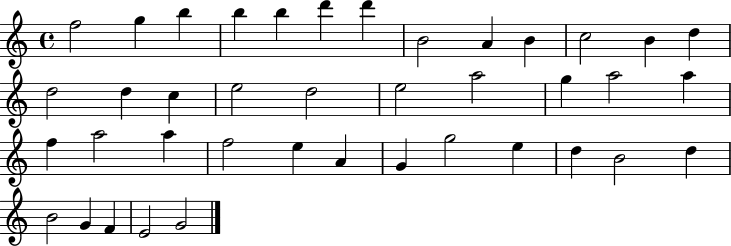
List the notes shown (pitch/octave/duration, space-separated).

F5/h G5/q B5/q B5/q B5/q D6/q D6/q B4/h A4/q B4/q C5/h B4/q D5/q D5/h D5/q C5/q E5/h D5/h E5/h A5/h G5/q A5/h A5/q F5/q A5/h A5/q F5/h E5/q A4/q G4/q G5/h E5/q D5/q B4/h D5/q B4/h G4/q F4/q E4/h G4/h